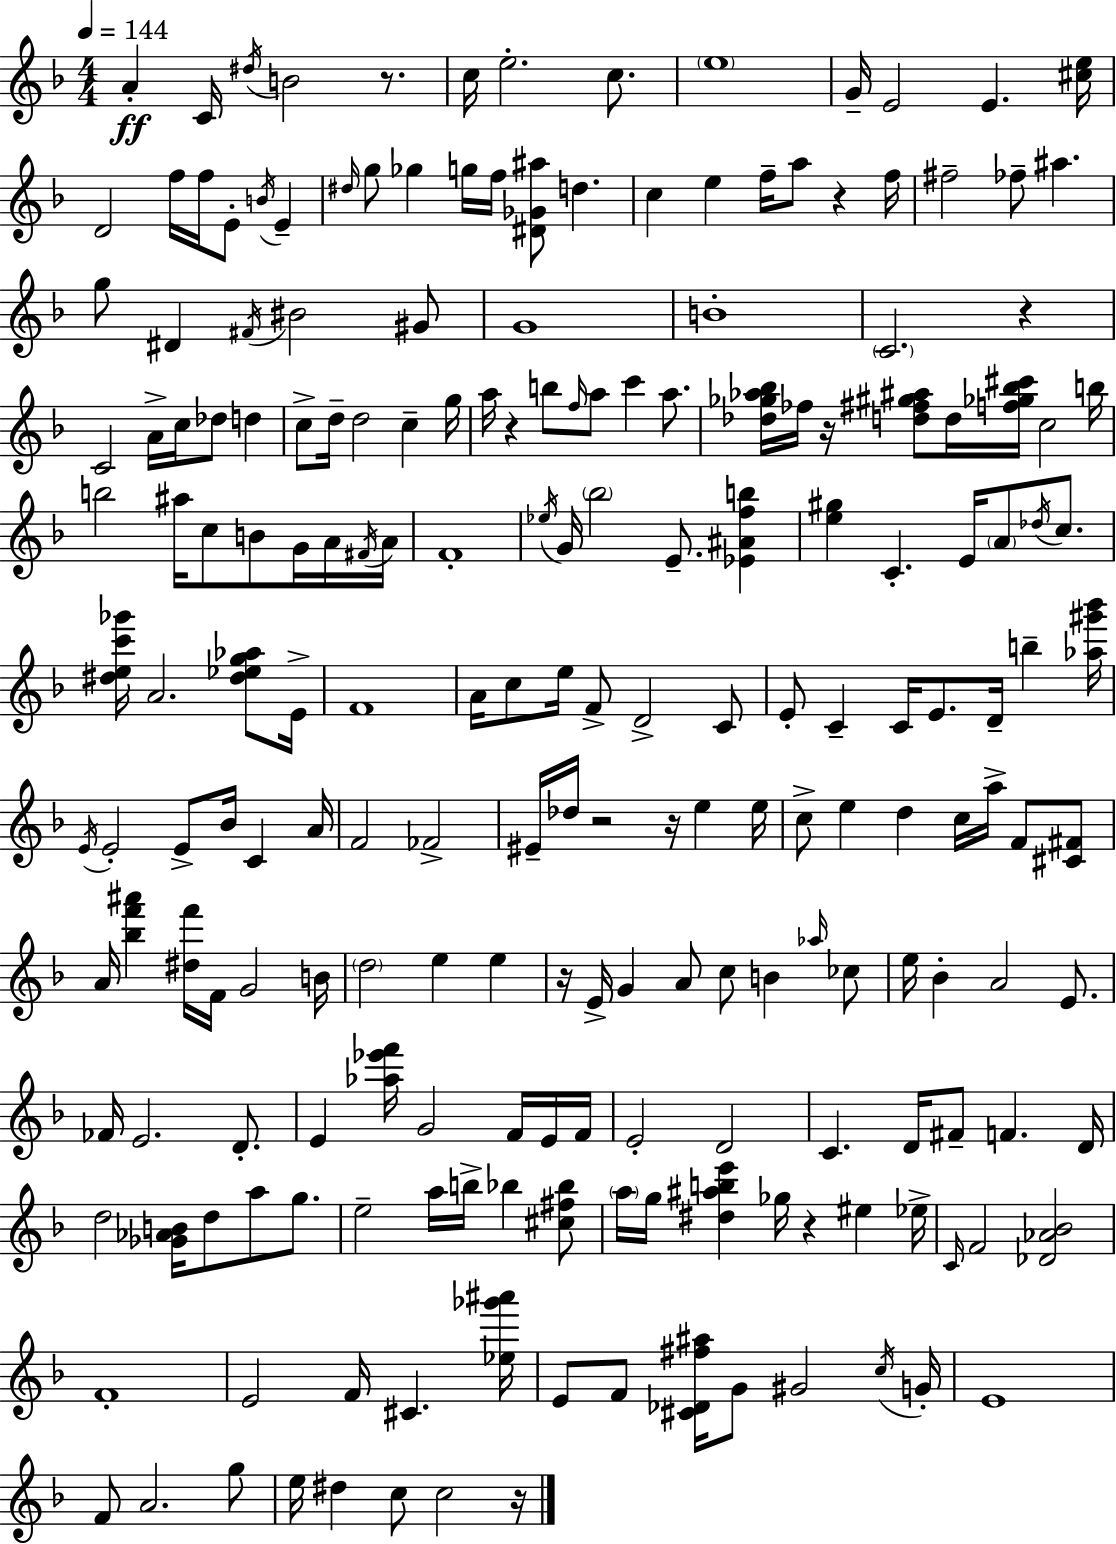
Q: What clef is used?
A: treble